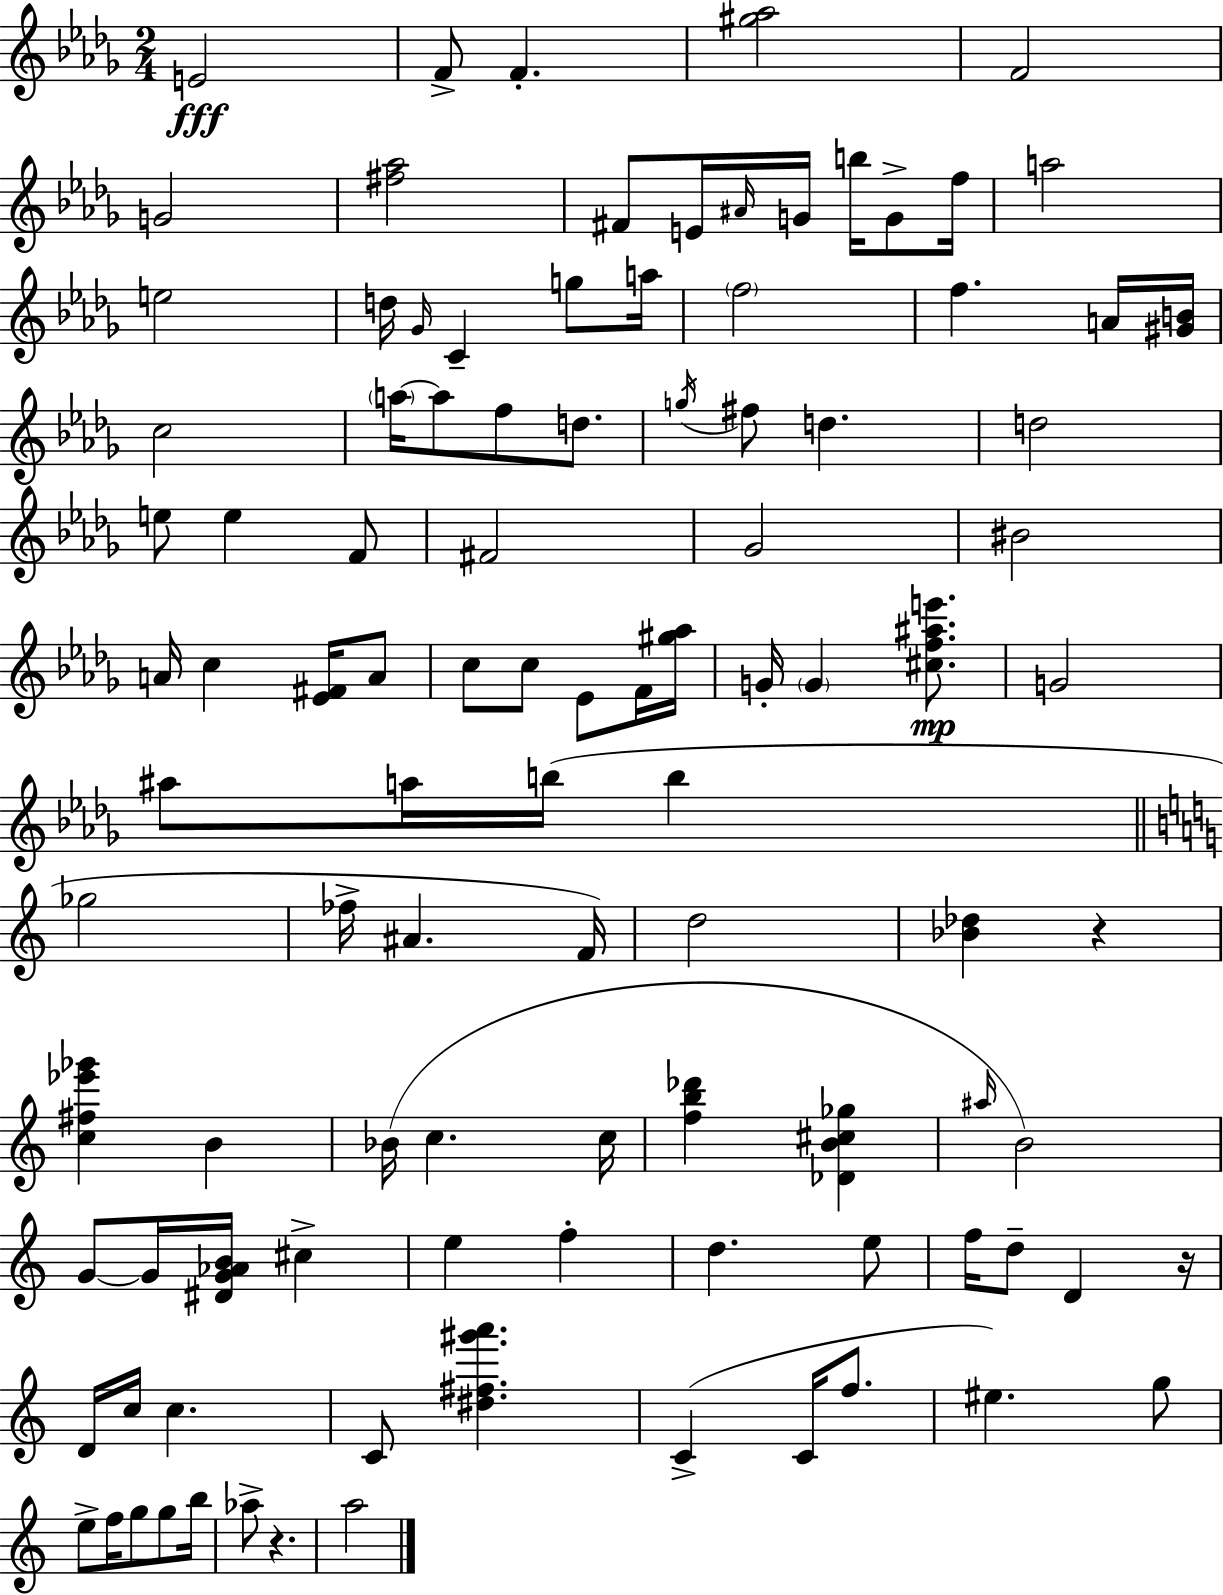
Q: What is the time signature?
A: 2/4